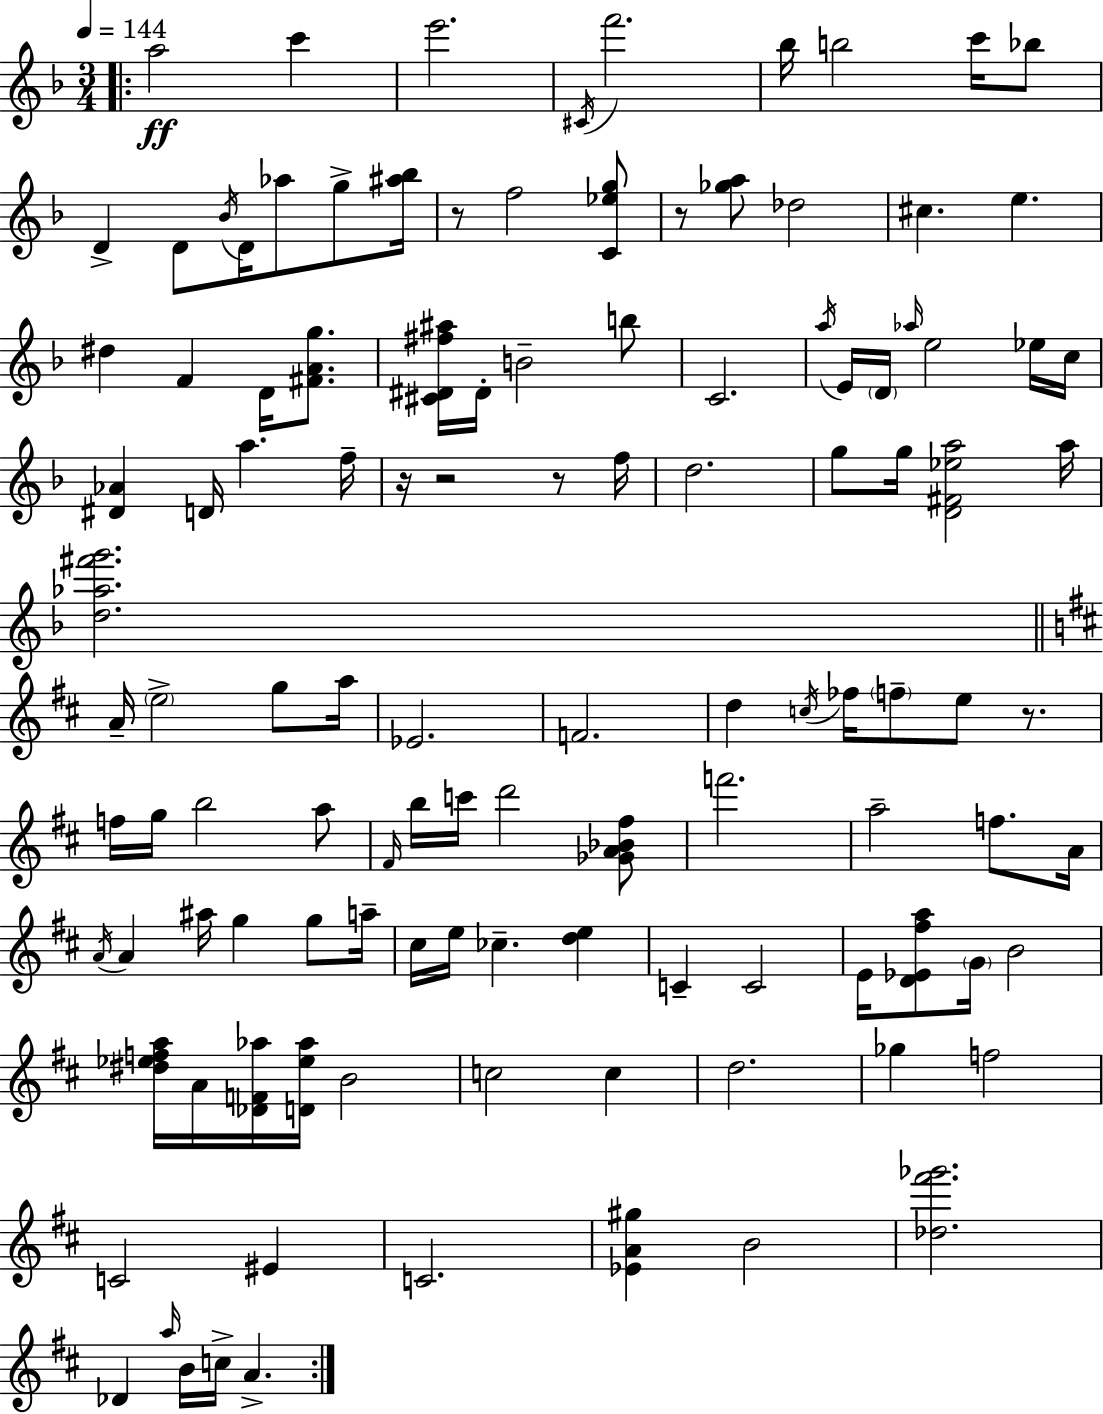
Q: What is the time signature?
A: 3/4